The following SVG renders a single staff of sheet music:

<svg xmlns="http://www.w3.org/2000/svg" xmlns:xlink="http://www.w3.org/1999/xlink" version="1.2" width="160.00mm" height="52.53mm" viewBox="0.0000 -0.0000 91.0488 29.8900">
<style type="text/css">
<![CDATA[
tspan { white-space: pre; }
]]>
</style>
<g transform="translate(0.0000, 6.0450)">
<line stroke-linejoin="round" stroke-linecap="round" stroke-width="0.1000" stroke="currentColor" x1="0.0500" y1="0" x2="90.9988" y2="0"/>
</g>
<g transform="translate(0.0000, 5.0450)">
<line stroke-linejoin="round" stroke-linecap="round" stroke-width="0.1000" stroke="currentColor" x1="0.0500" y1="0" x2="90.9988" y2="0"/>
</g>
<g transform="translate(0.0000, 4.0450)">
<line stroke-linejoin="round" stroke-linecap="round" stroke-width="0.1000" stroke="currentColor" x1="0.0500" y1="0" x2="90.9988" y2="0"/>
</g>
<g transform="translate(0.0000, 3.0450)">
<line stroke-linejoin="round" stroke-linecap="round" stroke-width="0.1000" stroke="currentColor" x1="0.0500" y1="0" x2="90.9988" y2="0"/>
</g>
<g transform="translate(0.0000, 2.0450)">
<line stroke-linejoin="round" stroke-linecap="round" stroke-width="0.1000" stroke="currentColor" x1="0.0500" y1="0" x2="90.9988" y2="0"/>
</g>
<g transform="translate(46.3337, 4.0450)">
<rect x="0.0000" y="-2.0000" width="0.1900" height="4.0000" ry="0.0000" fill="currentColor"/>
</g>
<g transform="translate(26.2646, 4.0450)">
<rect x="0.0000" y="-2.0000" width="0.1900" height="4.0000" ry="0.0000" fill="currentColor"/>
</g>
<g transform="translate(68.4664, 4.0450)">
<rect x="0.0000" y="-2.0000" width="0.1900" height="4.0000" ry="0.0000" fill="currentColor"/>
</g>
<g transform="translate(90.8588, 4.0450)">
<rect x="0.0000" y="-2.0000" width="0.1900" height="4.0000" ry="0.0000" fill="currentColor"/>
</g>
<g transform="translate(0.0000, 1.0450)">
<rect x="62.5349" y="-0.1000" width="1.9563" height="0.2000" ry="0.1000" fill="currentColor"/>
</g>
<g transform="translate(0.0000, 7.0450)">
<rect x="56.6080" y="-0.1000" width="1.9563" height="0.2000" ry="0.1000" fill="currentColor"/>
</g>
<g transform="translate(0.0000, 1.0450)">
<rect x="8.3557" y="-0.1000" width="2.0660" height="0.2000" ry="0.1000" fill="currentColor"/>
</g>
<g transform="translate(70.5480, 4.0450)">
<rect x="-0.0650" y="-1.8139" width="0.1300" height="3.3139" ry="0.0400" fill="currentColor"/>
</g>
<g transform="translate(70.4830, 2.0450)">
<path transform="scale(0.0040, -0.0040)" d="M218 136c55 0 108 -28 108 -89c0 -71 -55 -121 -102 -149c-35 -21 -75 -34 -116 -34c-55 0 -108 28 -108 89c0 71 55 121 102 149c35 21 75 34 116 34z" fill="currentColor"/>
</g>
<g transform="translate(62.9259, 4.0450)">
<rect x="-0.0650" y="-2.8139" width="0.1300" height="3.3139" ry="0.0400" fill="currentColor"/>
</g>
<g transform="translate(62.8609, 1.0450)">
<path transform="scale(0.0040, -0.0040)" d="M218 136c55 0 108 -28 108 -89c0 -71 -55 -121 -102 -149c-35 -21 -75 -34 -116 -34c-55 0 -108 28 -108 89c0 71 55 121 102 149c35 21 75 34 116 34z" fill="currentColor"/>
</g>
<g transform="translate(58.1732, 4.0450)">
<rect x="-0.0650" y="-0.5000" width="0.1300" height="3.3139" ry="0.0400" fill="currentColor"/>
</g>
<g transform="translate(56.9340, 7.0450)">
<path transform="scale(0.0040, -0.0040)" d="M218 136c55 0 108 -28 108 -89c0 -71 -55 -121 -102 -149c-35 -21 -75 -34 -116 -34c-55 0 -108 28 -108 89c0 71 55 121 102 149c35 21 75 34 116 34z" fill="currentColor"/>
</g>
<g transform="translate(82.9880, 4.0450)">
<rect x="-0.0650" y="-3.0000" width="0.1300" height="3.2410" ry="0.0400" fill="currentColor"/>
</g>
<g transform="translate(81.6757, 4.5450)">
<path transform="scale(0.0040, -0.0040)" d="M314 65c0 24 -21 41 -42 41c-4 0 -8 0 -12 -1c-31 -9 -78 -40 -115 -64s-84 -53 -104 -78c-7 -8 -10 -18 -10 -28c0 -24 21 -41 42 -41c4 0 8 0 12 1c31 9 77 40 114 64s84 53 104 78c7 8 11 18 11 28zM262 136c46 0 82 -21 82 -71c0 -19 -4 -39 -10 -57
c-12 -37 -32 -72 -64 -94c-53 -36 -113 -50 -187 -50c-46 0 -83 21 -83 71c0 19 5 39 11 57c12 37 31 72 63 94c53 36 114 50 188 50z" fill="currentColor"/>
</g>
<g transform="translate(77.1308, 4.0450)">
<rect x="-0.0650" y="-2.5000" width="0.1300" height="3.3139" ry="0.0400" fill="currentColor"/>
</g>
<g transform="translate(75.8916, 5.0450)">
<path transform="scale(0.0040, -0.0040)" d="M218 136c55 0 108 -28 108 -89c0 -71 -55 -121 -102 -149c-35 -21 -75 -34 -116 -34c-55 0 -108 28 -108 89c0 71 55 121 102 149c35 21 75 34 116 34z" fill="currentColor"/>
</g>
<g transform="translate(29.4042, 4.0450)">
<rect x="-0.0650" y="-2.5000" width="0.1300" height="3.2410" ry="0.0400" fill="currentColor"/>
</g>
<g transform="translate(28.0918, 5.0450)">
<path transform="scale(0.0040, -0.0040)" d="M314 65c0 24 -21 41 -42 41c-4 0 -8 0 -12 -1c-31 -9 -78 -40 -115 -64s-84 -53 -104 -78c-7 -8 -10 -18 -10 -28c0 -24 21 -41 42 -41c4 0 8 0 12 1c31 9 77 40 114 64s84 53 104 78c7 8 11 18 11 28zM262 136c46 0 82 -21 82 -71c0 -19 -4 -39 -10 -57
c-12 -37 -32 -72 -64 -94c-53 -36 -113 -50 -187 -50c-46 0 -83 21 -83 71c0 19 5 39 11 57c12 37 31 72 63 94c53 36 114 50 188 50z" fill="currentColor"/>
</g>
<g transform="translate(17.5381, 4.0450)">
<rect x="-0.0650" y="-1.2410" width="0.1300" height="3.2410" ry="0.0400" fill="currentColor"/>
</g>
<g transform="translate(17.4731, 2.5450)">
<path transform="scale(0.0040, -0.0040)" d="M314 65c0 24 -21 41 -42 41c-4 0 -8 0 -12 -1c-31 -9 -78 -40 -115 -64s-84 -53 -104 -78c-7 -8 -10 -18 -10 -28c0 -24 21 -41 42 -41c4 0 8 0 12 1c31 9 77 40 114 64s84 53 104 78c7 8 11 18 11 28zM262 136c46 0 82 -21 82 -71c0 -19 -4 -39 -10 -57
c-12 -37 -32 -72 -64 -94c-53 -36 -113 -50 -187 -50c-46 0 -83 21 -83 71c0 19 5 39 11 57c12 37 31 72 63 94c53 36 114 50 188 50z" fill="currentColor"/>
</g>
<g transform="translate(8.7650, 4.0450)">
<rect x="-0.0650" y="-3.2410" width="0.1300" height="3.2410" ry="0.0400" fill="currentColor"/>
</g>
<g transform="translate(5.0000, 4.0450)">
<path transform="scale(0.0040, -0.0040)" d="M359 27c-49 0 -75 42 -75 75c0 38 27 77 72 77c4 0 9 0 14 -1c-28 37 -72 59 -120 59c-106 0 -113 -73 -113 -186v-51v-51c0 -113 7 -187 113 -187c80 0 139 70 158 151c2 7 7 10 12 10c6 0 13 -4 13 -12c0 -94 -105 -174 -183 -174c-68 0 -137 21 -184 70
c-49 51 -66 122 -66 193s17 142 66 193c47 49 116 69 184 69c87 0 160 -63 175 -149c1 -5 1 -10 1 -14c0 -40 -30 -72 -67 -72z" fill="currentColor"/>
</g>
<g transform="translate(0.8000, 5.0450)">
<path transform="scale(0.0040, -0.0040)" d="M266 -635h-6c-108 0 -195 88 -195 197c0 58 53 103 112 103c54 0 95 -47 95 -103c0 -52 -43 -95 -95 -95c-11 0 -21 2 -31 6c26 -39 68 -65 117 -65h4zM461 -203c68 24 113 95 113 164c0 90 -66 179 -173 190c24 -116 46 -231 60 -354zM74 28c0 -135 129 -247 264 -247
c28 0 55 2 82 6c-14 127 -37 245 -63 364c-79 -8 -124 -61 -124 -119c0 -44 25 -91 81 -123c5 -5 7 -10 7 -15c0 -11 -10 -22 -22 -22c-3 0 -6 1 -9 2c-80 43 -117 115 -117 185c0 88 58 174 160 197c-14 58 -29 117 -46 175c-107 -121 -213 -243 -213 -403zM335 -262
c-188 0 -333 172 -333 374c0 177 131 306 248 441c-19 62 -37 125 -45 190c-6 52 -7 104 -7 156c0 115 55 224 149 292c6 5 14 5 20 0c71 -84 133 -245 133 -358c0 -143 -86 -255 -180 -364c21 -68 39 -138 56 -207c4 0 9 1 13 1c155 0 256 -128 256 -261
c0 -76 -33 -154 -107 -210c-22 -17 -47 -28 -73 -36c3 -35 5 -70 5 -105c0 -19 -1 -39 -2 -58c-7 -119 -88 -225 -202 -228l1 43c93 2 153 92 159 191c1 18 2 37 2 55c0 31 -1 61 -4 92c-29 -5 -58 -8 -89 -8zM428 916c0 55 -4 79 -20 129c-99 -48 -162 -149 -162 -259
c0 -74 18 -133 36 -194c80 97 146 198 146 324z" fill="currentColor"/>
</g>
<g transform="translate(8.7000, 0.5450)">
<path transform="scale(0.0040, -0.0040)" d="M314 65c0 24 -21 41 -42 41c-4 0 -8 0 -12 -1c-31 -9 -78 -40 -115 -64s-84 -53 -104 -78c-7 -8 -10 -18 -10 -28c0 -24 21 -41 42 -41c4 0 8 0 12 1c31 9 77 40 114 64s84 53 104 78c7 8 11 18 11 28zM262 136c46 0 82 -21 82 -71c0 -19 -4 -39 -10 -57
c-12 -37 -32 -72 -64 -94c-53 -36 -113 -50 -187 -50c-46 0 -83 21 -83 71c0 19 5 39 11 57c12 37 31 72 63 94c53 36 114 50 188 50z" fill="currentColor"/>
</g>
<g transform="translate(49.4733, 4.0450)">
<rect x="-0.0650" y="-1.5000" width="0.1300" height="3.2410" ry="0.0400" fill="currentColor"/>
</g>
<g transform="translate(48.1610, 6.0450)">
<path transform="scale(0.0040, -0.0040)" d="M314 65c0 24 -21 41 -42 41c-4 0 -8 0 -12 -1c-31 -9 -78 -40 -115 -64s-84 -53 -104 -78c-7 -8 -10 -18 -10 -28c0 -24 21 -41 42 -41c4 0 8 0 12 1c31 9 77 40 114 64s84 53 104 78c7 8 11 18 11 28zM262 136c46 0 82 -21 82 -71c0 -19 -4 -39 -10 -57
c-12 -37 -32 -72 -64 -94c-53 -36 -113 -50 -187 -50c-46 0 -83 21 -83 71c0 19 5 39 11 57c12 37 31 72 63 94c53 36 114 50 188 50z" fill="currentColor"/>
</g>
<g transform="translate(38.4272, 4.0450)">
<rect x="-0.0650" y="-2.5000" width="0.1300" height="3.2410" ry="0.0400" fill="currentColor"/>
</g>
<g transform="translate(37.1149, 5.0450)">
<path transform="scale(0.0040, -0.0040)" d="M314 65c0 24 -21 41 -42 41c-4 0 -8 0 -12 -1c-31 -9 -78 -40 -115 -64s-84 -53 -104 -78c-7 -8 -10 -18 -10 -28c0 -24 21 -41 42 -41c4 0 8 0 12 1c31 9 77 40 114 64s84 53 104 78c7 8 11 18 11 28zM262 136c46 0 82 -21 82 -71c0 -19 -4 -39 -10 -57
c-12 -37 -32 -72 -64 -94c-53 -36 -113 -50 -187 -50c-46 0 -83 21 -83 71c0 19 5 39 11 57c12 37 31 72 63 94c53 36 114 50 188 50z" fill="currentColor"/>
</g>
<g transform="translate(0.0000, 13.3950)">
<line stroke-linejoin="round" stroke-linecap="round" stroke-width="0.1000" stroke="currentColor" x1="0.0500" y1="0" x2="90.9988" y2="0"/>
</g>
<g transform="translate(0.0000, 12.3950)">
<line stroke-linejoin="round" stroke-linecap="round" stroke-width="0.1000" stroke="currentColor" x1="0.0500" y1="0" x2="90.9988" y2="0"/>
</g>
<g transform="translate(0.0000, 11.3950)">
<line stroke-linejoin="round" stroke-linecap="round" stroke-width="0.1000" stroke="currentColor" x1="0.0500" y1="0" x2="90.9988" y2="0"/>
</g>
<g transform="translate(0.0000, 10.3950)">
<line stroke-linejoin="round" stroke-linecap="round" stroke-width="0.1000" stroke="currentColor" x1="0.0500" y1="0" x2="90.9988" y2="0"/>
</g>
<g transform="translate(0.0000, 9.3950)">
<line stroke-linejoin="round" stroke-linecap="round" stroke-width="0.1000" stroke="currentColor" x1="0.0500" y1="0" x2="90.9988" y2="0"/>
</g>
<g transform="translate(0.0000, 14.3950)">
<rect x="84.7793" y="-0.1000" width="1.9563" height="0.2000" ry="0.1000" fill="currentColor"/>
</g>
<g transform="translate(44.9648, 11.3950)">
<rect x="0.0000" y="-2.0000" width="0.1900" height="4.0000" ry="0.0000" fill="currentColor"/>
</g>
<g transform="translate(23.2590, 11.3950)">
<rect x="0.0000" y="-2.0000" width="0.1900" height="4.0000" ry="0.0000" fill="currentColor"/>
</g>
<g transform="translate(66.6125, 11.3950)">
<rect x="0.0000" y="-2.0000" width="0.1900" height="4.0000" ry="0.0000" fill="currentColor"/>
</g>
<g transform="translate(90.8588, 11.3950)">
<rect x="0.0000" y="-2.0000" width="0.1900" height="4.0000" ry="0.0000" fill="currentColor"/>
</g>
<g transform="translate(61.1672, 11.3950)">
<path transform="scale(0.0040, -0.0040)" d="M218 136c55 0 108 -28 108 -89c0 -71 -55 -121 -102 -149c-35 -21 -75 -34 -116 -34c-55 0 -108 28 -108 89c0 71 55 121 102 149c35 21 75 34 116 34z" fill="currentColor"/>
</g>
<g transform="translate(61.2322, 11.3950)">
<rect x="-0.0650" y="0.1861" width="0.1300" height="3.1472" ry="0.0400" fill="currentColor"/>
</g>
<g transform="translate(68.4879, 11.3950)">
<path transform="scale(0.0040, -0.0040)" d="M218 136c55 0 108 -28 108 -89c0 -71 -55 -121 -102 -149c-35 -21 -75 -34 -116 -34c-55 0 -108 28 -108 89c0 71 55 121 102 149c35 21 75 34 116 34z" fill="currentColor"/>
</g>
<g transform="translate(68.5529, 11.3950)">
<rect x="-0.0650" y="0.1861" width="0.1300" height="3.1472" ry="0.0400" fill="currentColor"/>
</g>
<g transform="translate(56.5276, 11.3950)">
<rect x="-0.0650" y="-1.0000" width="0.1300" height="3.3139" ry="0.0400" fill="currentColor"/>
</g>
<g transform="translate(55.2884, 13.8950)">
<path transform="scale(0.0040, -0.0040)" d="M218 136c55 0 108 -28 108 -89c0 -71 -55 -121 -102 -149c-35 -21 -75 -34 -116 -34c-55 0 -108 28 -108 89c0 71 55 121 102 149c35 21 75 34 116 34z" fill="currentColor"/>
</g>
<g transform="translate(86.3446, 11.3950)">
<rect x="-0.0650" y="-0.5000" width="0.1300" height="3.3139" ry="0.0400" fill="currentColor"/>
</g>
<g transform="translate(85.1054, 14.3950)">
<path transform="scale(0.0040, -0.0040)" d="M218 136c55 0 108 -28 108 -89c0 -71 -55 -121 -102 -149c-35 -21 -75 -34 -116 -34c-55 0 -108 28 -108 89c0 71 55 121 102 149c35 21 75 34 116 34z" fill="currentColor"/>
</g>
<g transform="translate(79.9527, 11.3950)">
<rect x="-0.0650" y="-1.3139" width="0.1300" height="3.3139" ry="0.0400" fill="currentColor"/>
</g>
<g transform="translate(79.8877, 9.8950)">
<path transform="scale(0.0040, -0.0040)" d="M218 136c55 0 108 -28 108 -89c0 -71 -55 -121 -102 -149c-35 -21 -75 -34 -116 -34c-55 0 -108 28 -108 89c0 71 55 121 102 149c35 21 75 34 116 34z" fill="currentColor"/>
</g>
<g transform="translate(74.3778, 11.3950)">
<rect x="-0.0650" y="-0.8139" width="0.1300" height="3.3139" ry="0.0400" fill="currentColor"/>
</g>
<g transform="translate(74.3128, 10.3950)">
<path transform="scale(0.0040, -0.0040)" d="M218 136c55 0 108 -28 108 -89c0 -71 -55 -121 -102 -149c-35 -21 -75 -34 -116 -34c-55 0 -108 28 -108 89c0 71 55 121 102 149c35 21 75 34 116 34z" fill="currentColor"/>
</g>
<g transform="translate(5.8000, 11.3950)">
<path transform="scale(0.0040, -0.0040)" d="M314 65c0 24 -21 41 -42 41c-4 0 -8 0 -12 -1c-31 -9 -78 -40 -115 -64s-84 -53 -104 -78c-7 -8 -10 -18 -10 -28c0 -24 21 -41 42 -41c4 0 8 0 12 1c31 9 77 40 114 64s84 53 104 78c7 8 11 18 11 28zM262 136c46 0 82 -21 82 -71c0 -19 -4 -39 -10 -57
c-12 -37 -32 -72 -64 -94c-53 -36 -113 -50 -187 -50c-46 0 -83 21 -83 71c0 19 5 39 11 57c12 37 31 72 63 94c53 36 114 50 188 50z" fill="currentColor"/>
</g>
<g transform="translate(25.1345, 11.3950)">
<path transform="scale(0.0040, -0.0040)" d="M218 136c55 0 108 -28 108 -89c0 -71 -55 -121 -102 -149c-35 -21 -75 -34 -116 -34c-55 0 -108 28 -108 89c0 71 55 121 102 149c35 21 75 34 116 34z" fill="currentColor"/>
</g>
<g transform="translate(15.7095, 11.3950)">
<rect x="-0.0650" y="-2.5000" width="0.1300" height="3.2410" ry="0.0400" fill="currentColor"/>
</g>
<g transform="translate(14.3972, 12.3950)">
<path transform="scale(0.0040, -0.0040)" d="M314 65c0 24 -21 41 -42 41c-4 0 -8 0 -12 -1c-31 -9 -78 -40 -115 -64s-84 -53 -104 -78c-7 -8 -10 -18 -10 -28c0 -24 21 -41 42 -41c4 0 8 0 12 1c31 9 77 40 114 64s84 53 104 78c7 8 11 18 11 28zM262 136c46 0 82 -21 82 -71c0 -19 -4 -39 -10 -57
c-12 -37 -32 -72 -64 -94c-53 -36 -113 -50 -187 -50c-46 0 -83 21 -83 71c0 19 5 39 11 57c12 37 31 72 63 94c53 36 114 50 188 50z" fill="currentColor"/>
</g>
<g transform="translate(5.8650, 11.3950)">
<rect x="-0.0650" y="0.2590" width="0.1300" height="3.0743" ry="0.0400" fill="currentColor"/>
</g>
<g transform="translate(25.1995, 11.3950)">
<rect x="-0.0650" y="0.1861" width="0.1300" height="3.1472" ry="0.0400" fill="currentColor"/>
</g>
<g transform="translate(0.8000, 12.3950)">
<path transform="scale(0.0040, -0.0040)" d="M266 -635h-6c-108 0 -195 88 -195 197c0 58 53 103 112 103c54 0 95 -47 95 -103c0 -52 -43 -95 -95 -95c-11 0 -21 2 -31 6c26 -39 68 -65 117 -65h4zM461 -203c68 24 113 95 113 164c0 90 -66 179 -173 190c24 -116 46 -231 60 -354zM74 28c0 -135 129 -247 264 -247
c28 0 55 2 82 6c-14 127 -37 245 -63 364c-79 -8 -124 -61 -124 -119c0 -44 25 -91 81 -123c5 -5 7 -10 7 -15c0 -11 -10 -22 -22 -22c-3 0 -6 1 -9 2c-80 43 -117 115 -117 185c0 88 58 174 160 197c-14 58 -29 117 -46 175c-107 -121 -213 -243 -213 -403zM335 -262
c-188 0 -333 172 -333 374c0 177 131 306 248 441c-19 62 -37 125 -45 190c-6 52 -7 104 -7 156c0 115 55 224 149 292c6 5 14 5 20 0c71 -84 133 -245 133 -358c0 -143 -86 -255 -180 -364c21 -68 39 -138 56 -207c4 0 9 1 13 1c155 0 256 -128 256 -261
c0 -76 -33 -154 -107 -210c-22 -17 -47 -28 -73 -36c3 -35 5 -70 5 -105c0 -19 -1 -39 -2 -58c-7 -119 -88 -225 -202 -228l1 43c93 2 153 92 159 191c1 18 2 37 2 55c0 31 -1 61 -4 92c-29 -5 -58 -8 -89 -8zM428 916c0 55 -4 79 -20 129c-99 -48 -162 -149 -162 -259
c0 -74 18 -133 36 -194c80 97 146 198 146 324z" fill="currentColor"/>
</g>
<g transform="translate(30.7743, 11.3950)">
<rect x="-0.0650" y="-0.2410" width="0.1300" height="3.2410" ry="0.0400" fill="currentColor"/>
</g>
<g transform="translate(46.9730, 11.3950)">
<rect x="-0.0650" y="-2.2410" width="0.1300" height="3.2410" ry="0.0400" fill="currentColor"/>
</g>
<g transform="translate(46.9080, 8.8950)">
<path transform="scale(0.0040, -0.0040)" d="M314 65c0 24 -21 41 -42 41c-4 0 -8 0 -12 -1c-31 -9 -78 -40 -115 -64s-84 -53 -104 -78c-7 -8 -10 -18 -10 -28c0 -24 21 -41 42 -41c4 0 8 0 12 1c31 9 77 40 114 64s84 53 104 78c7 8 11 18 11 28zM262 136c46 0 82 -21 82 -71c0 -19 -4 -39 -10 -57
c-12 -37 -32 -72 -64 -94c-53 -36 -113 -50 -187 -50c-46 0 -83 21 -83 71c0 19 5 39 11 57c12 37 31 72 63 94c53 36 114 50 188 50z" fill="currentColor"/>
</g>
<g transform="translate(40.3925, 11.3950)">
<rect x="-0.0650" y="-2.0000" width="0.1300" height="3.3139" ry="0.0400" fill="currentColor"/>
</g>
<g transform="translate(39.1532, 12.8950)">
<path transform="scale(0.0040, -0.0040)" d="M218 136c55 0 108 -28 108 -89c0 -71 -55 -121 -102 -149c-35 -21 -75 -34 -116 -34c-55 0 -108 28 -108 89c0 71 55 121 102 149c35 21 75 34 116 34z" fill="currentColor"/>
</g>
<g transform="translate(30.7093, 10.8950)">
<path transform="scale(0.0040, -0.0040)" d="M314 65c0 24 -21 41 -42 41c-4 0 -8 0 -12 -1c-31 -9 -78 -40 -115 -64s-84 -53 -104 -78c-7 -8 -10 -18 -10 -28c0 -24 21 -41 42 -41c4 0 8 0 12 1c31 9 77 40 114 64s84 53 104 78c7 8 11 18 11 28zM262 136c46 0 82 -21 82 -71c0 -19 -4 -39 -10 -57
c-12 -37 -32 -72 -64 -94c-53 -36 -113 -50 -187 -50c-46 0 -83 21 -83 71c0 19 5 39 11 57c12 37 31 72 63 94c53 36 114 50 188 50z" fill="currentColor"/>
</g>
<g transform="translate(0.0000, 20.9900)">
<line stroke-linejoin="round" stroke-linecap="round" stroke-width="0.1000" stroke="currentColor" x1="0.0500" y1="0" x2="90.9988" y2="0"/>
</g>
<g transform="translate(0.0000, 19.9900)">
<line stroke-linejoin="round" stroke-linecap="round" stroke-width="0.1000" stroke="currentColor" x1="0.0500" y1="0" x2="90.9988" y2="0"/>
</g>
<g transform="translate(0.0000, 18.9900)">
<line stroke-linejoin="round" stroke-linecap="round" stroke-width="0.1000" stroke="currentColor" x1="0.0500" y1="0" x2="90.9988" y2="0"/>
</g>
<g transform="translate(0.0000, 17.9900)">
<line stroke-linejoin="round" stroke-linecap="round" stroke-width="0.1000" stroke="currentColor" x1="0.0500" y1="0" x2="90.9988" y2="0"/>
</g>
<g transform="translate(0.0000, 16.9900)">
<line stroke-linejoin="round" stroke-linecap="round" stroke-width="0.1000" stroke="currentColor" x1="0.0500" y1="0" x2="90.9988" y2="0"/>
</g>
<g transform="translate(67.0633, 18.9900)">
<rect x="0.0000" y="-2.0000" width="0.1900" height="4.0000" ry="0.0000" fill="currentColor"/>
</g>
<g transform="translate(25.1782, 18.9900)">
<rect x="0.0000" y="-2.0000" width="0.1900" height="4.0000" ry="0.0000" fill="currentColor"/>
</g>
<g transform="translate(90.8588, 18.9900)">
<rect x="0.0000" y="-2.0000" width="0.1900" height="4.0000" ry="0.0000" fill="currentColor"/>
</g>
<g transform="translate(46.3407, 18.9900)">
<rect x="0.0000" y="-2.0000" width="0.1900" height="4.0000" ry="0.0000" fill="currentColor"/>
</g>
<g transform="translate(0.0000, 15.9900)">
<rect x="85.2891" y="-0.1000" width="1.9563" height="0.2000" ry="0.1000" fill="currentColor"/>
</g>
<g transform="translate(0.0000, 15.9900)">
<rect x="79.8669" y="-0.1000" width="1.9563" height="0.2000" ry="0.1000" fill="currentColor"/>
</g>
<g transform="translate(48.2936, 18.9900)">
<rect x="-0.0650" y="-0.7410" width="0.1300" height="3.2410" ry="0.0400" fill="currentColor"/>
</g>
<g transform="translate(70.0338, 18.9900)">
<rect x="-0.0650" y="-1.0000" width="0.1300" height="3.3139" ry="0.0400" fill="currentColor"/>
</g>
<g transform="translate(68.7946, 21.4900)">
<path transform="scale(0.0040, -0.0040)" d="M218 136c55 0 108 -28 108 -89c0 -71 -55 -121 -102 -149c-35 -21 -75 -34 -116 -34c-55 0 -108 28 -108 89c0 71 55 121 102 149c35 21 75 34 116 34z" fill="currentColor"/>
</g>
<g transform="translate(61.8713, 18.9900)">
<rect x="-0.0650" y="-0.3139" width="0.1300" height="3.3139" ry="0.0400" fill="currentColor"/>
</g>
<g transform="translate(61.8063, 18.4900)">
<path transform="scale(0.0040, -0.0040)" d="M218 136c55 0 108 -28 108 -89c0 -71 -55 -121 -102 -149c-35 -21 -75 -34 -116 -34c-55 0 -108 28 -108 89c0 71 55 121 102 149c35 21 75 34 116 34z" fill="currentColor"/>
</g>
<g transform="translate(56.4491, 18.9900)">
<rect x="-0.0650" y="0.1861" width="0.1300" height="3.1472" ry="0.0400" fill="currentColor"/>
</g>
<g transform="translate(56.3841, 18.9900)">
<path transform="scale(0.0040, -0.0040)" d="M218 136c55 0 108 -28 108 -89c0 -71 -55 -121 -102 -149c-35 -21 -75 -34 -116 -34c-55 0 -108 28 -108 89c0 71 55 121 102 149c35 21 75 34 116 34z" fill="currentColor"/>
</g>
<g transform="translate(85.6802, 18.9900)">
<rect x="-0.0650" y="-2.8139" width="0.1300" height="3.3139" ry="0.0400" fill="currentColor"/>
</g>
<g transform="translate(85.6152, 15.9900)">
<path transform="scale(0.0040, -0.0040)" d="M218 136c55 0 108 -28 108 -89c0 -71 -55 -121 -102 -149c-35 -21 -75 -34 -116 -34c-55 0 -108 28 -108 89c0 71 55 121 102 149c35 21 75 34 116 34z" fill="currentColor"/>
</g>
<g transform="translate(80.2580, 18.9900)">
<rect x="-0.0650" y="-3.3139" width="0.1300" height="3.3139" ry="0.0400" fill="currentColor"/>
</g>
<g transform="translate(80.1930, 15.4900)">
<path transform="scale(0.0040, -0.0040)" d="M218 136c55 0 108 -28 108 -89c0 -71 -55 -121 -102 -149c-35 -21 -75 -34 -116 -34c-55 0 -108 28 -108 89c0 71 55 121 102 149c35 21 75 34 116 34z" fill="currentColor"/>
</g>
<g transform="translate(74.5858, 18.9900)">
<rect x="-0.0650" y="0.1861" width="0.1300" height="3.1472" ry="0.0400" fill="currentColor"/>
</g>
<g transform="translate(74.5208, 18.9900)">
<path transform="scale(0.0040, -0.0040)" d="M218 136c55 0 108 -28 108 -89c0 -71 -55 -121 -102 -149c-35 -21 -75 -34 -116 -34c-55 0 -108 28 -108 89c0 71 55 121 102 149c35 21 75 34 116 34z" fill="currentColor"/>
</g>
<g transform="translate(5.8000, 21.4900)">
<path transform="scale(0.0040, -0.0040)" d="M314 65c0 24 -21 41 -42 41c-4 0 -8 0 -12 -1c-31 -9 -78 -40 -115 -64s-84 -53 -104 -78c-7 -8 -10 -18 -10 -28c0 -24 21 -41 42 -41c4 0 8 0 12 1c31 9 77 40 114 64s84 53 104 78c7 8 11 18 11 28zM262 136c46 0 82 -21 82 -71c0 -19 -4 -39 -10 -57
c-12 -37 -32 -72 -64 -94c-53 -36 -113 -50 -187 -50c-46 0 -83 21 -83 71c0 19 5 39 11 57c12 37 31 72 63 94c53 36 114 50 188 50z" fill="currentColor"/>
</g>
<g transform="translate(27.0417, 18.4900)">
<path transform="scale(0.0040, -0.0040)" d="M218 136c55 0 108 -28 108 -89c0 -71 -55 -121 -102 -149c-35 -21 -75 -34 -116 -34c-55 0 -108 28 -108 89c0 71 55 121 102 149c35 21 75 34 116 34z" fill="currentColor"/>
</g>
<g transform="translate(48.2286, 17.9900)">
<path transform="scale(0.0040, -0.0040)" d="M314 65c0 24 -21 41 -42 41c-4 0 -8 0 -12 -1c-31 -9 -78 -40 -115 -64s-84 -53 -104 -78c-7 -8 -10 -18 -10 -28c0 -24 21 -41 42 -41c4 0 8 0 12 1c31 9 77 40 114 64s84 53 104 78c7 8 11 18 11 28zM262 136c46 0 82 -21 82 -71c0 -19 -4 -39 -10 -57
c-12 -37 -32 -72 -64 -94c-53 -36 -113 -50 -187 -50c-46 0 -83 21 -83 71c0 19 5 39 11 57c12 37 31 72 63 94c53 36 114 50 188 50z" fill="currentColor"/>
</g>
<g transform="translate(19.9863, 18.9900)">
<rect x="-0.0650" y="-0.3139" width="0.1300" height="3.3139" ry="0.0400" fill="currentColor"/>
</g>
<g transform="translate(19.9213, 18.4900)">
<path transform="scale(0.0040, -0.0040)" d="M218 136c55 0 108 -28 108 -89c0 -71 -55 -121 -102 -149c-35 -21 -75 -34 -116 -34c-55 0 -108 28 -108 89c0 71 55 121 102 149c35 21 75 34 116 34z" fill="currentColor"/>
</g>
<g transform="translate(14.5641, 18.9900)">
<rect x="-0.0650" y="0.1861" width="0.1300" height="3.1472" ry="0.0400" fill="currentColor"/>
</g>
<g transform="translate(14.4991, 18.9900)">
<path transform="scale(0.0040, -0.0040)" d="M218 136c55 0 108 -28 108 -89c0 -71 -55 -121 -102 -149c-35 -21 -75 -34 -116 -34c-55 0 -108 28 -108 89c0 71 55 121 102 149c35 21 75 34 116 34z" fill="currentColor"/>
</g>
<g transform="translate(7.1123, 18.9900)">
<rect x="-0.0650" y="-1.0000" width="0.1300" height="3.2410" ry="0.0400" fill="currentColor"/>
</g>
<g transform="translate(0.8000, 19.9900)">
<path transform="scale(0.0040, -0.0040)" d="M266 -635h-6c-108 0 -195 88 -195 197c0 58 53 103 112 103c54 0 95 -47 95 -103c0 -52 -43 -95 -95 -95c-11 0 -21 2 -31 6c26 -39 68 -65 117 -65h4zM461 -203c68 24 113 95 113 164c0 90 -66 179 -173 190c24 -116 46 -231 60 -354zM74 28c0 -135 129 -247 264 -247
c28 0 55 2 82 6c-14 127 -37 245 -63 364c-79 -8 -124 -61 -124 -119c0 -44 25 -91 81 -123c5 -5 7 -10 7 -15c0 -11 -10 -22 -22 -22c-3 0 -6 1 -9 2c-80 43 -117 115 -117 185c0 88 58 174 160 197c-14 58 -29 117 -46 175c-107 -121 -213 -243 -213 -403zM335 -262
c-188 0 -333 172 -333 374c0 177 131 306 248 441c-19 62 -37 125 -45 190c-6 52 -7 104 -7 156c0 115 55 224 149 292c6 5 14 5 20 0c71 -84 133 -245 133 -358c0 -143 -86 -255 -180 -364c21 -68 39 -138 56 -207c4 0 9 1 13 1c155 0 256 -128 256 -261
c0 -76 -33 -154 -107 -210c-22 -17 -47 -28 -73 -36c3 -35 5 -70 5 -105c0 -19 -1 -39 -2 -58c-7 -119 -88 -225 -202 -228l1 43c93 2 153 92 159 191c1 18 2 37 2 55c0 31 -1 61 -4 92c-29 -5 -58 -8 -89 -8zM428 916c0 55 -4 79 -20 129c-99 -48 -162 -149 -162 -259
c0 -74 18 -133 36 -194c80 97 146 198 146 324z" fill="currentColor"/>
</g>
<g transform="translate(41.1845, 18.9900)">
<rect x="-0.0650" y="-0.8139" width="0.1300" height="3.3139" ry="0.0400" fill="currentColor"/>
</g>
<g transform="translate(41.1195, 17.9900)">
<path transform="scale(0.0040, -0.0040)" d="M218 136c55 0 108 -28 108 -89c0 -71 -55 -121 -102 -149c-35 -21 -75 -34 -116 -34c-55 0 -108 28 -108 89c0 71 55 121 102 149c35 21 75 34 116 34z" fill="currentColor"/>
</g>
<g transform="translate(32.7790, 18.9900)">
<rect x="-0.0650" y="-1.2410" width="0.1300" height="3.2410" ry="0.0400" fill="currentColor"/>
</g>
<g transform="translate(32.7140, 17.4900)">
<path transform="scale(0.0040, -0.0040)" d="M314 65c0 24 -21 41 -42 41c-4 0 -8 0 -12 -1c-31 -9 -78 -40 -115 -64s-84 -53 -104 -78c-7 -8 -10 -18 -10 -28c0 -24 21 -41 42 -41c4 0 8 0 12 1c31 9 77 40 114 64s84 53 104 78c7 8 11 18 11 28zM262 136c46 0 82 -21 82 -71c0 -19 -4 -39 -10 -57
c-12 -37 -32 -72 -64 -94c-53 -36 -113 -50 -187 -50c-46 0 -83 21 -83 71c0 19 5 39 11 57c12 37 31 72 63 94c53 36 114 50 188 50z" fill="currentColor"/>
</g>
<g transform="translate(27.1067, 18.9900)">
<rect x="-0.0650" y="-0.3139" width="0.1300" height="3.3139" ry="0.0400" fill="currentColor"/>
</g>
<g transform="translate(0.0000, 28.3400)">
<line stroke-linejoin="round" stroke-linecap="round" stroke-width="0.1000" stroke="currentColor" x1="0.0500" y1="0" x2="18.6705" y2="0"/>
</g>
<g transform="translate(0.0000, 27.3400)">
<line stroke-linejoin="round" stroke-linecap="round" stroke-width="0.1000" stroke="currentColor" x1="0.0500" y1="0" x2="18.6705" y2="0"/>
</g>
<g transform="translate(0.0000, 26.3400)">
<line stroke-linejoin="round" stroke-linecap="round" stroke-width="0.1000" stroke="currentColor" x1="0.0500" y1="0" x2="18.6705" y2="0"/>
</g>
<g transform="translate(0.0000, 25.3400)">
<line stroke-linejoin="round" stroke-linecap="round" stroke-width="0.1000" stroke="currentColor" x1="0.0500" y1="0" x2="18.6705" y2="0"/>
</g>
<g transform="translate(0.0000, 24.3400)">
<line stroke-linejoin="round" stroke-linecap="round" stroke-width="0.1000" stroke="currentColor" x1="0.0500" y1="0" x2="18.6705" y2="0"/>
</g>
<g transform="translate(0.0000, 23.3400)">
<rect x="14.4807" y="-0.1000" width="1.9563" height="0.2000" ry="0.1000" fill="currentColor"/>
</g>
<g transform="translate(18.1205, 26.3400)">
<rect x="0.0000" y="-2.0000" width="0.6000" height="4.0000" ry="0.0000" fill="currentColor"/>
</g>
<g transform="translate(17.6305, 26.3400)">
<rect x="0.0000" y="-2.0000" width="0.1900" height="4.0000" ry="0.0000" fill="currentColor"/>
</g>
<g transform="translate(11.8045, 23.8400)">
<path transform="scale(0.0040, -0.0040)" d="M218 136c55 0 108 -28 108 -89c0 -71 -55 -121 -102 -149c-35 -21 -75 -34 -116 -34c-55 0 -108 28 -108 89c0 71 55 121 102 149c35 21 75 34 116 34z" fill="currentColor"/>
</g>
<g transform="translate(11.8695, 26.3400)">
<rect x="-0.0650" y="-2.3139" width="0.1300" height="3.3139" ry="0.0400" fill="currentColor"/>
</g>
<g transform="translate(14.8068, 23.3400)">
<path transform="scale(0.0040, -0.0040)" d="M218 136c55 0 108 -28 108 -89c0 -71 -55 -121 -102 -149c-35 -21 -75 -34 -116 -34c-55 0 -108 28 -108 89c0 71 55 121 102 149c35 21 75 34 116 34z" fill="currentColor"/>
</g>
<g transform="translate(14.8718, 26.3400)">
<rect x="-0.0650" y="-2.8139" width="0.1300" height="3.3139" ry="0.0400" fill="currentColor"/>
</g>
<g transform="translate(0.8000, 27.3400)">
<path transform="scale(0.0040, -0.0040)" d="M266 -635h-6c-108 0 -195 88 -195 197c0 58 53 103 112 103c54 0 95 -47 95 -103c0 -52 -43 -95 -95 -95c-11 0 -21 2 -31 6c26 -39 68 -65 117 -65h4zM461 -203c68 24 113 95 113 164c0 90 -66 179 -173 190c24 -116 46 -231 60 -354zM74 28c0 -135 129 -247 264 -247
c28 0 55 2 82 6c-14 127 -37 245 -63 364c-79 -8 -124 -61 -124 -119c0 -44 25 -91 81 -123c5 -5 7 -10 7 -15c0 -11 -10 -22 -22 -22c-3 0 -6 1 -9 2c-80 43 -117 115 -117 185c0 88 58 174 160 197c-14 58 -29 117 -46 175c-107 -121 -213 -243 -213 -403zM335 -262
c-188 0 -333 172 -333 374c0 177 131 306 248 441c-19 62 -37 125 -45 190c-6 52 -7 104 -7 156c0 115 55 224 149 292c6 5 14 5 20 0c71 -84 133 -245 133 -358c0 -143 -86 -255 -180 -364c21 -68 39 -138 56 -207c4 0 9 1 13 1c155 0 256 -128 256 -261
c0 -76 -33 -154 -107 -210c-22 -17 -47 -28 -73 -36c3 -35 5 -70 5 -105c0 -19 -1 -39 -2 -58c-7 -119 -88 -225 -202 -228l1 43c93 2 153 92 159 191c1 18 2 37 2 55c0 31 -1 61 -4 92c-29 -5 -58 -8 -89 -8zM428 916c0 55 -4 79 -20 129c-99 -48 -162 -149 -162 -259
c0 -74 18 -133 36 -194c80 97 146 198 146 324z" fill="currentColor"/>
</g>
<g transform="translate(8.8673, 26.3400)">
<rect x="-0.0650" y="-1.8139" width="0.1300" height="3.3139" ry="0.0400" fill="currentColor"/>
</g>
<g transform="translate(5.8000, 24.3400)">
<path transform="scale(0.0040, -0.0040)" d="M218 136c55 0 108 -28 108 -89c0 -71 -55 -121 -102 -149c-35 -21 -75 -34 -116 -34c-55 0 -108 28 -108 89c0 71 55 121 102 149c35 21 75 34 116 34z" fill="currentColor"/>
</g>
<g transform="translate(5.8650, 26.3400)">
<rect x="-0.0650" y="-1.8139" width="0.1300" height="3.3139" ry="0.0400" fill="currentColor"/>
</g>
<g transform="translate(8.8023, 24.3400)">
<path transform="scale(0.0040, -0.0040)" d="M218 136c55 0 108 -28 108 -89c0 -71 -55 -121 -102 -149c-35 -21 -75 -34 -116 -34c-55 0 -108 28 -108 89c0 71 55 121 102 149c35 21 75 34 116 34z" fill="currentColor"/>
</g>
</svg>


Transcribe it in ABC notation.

X:1
T:
M:C
L:1/8
K:C
b4 e4 | G4 G4 | E4 C2 a2 | f2 G2 A4 |
B4 G4 | B2 c4 F2 | g4 D2 B2 | B2 d2 e2 C2 |
D4 B2 c2 | c2 e4 d2 | d4 B2 c2 | D2 B2 b2 a2 |
f2 f2 g2 a2 |]